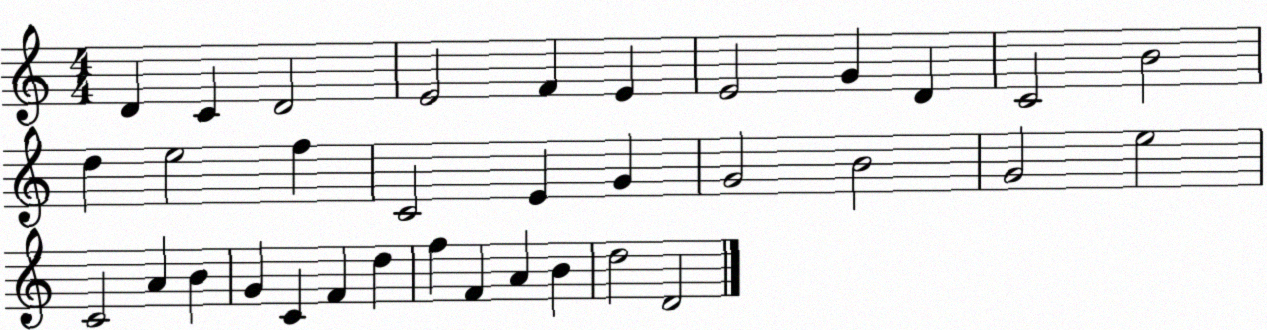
X:1
T:
M:4/4
L:1/8
K:C
D2 C2 D4 | E4 F2 E2 | E4 G2 D2 | C4 B4 |
d2 e4 f2 | C4 E2 G2 | G4 B4 | G4 e4 |
C4 A2 B2 | G2 C2 F2 d2 | f2 F2 A2 B2 | d4 D4 |]